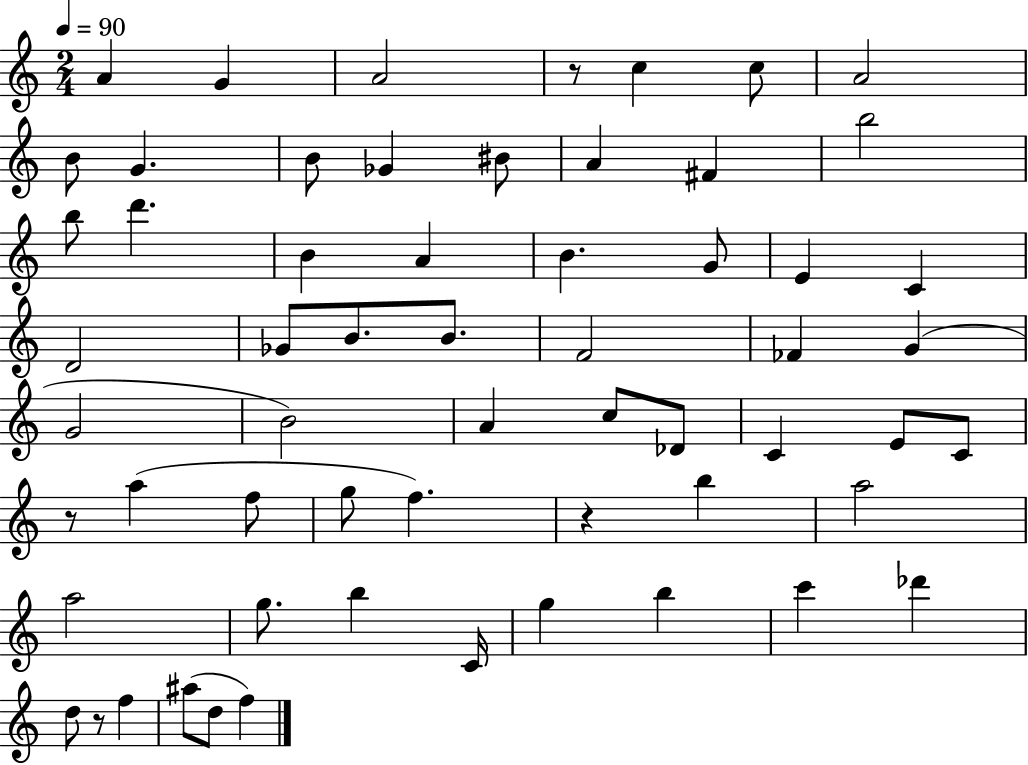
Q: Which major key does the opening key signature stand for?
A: C major